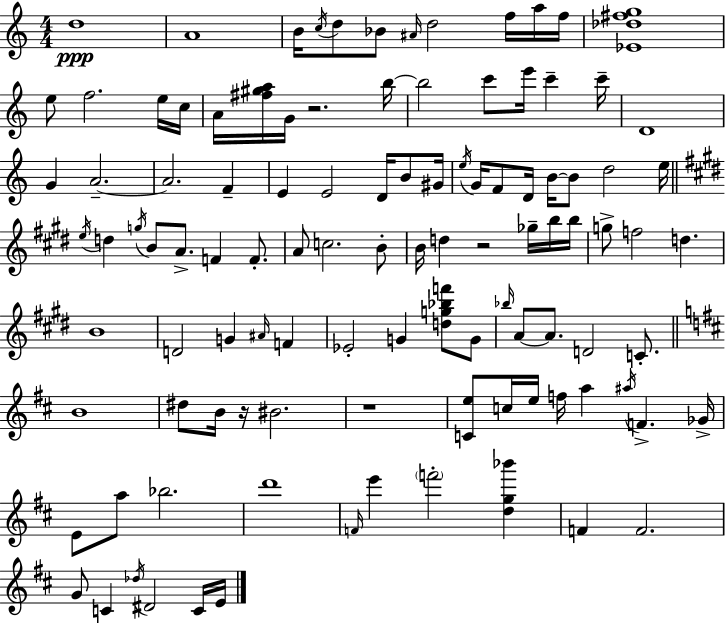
X:1
T:
M:4/4
L:1/8
K:C
!ppp!d8 | A8 | B/2 {/c/2} d _B {^A/2} d4 f/2 =a/2 f/2 | [_E_d^fg]8 |
e f6 e/2 c/2 | A/2 [^f^ga]/2 =G/2 z6 b/2- | b4 c' e'/2 !tenuto!c'2 !tenuto!c'/2 | D8 |
G2 !tenuto!A6- | A6 !tenuto!F2 | E2 E4 D/2 B ^G/2 | {/e/2} G/2 F D/2 B/2- B d4 e/2 ||
K:E
{/e/2} =d2 {/=g/2} B !accent!A3/2 =F2 .=F3/2 | A =c6 .B | B/2 =d2 z4 !tenuto!_g/2 b/2 b/2 | !accent!=g =f4 =d3 |
B8 | =D4 =G2 {^A/2} =F2 | ._E4 =G2 [=d=g_b=f'] =G | {_b/2} A- A3/2 =D4 .=C3/2 ||
K:D
B8 | ^d B/2 z/2 ^B6 | z8 | [=Ce] =c/2 e/2 =f/2 a2 {/^a/2} !accent!=F3 !accent!_G/2 |
E a _b6 | d'8 | {=F/2} e'2 .=f'4 [dg_b']2 | =F2 =F6 |
G =C2 {/_d/2} ^D4 =C/2 E/2 |]